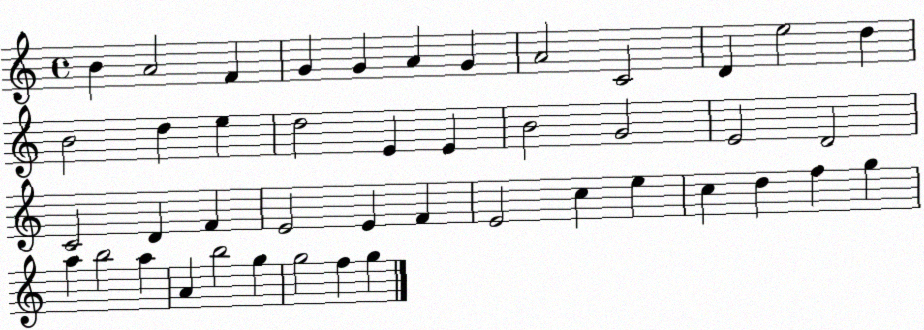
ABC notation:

X:1
T:
M:C
L:1/8
K:C
B2 A4 F2 | G2 G2 A2 G2 | A4 C4 | D2 e4 d2 |
B4 d2 e2 | d4 E2 E2 | B4 G4 | E4 D4 |
C4 D2 F2 | E4 E2 F2 | E4 c2 e2 | c2 d2 f2 g2 |
a2 b4 a2 | A2 b4 g2 | g4 f2 g2 |]